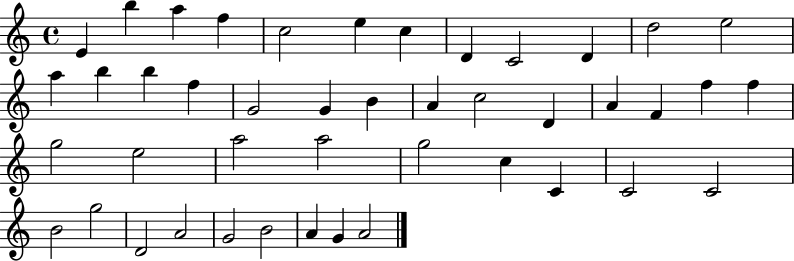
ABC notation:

X:1
T:
M:C
L:1/8
K:C
E2 b2 a2 f2 | c4 e2 c2 | D2 C4 D2 | d4 e4 |
a2 b2 b2 f2 | G4 G2 B2 | A2 c4 D2 | A2 F2 f2 f2 |
g4 e4 | a4 a4 | g4 c2 C2 | C4 C4 |
B4 g4 | D4 A4 | G4 B4 | A2 G2 A4 |]